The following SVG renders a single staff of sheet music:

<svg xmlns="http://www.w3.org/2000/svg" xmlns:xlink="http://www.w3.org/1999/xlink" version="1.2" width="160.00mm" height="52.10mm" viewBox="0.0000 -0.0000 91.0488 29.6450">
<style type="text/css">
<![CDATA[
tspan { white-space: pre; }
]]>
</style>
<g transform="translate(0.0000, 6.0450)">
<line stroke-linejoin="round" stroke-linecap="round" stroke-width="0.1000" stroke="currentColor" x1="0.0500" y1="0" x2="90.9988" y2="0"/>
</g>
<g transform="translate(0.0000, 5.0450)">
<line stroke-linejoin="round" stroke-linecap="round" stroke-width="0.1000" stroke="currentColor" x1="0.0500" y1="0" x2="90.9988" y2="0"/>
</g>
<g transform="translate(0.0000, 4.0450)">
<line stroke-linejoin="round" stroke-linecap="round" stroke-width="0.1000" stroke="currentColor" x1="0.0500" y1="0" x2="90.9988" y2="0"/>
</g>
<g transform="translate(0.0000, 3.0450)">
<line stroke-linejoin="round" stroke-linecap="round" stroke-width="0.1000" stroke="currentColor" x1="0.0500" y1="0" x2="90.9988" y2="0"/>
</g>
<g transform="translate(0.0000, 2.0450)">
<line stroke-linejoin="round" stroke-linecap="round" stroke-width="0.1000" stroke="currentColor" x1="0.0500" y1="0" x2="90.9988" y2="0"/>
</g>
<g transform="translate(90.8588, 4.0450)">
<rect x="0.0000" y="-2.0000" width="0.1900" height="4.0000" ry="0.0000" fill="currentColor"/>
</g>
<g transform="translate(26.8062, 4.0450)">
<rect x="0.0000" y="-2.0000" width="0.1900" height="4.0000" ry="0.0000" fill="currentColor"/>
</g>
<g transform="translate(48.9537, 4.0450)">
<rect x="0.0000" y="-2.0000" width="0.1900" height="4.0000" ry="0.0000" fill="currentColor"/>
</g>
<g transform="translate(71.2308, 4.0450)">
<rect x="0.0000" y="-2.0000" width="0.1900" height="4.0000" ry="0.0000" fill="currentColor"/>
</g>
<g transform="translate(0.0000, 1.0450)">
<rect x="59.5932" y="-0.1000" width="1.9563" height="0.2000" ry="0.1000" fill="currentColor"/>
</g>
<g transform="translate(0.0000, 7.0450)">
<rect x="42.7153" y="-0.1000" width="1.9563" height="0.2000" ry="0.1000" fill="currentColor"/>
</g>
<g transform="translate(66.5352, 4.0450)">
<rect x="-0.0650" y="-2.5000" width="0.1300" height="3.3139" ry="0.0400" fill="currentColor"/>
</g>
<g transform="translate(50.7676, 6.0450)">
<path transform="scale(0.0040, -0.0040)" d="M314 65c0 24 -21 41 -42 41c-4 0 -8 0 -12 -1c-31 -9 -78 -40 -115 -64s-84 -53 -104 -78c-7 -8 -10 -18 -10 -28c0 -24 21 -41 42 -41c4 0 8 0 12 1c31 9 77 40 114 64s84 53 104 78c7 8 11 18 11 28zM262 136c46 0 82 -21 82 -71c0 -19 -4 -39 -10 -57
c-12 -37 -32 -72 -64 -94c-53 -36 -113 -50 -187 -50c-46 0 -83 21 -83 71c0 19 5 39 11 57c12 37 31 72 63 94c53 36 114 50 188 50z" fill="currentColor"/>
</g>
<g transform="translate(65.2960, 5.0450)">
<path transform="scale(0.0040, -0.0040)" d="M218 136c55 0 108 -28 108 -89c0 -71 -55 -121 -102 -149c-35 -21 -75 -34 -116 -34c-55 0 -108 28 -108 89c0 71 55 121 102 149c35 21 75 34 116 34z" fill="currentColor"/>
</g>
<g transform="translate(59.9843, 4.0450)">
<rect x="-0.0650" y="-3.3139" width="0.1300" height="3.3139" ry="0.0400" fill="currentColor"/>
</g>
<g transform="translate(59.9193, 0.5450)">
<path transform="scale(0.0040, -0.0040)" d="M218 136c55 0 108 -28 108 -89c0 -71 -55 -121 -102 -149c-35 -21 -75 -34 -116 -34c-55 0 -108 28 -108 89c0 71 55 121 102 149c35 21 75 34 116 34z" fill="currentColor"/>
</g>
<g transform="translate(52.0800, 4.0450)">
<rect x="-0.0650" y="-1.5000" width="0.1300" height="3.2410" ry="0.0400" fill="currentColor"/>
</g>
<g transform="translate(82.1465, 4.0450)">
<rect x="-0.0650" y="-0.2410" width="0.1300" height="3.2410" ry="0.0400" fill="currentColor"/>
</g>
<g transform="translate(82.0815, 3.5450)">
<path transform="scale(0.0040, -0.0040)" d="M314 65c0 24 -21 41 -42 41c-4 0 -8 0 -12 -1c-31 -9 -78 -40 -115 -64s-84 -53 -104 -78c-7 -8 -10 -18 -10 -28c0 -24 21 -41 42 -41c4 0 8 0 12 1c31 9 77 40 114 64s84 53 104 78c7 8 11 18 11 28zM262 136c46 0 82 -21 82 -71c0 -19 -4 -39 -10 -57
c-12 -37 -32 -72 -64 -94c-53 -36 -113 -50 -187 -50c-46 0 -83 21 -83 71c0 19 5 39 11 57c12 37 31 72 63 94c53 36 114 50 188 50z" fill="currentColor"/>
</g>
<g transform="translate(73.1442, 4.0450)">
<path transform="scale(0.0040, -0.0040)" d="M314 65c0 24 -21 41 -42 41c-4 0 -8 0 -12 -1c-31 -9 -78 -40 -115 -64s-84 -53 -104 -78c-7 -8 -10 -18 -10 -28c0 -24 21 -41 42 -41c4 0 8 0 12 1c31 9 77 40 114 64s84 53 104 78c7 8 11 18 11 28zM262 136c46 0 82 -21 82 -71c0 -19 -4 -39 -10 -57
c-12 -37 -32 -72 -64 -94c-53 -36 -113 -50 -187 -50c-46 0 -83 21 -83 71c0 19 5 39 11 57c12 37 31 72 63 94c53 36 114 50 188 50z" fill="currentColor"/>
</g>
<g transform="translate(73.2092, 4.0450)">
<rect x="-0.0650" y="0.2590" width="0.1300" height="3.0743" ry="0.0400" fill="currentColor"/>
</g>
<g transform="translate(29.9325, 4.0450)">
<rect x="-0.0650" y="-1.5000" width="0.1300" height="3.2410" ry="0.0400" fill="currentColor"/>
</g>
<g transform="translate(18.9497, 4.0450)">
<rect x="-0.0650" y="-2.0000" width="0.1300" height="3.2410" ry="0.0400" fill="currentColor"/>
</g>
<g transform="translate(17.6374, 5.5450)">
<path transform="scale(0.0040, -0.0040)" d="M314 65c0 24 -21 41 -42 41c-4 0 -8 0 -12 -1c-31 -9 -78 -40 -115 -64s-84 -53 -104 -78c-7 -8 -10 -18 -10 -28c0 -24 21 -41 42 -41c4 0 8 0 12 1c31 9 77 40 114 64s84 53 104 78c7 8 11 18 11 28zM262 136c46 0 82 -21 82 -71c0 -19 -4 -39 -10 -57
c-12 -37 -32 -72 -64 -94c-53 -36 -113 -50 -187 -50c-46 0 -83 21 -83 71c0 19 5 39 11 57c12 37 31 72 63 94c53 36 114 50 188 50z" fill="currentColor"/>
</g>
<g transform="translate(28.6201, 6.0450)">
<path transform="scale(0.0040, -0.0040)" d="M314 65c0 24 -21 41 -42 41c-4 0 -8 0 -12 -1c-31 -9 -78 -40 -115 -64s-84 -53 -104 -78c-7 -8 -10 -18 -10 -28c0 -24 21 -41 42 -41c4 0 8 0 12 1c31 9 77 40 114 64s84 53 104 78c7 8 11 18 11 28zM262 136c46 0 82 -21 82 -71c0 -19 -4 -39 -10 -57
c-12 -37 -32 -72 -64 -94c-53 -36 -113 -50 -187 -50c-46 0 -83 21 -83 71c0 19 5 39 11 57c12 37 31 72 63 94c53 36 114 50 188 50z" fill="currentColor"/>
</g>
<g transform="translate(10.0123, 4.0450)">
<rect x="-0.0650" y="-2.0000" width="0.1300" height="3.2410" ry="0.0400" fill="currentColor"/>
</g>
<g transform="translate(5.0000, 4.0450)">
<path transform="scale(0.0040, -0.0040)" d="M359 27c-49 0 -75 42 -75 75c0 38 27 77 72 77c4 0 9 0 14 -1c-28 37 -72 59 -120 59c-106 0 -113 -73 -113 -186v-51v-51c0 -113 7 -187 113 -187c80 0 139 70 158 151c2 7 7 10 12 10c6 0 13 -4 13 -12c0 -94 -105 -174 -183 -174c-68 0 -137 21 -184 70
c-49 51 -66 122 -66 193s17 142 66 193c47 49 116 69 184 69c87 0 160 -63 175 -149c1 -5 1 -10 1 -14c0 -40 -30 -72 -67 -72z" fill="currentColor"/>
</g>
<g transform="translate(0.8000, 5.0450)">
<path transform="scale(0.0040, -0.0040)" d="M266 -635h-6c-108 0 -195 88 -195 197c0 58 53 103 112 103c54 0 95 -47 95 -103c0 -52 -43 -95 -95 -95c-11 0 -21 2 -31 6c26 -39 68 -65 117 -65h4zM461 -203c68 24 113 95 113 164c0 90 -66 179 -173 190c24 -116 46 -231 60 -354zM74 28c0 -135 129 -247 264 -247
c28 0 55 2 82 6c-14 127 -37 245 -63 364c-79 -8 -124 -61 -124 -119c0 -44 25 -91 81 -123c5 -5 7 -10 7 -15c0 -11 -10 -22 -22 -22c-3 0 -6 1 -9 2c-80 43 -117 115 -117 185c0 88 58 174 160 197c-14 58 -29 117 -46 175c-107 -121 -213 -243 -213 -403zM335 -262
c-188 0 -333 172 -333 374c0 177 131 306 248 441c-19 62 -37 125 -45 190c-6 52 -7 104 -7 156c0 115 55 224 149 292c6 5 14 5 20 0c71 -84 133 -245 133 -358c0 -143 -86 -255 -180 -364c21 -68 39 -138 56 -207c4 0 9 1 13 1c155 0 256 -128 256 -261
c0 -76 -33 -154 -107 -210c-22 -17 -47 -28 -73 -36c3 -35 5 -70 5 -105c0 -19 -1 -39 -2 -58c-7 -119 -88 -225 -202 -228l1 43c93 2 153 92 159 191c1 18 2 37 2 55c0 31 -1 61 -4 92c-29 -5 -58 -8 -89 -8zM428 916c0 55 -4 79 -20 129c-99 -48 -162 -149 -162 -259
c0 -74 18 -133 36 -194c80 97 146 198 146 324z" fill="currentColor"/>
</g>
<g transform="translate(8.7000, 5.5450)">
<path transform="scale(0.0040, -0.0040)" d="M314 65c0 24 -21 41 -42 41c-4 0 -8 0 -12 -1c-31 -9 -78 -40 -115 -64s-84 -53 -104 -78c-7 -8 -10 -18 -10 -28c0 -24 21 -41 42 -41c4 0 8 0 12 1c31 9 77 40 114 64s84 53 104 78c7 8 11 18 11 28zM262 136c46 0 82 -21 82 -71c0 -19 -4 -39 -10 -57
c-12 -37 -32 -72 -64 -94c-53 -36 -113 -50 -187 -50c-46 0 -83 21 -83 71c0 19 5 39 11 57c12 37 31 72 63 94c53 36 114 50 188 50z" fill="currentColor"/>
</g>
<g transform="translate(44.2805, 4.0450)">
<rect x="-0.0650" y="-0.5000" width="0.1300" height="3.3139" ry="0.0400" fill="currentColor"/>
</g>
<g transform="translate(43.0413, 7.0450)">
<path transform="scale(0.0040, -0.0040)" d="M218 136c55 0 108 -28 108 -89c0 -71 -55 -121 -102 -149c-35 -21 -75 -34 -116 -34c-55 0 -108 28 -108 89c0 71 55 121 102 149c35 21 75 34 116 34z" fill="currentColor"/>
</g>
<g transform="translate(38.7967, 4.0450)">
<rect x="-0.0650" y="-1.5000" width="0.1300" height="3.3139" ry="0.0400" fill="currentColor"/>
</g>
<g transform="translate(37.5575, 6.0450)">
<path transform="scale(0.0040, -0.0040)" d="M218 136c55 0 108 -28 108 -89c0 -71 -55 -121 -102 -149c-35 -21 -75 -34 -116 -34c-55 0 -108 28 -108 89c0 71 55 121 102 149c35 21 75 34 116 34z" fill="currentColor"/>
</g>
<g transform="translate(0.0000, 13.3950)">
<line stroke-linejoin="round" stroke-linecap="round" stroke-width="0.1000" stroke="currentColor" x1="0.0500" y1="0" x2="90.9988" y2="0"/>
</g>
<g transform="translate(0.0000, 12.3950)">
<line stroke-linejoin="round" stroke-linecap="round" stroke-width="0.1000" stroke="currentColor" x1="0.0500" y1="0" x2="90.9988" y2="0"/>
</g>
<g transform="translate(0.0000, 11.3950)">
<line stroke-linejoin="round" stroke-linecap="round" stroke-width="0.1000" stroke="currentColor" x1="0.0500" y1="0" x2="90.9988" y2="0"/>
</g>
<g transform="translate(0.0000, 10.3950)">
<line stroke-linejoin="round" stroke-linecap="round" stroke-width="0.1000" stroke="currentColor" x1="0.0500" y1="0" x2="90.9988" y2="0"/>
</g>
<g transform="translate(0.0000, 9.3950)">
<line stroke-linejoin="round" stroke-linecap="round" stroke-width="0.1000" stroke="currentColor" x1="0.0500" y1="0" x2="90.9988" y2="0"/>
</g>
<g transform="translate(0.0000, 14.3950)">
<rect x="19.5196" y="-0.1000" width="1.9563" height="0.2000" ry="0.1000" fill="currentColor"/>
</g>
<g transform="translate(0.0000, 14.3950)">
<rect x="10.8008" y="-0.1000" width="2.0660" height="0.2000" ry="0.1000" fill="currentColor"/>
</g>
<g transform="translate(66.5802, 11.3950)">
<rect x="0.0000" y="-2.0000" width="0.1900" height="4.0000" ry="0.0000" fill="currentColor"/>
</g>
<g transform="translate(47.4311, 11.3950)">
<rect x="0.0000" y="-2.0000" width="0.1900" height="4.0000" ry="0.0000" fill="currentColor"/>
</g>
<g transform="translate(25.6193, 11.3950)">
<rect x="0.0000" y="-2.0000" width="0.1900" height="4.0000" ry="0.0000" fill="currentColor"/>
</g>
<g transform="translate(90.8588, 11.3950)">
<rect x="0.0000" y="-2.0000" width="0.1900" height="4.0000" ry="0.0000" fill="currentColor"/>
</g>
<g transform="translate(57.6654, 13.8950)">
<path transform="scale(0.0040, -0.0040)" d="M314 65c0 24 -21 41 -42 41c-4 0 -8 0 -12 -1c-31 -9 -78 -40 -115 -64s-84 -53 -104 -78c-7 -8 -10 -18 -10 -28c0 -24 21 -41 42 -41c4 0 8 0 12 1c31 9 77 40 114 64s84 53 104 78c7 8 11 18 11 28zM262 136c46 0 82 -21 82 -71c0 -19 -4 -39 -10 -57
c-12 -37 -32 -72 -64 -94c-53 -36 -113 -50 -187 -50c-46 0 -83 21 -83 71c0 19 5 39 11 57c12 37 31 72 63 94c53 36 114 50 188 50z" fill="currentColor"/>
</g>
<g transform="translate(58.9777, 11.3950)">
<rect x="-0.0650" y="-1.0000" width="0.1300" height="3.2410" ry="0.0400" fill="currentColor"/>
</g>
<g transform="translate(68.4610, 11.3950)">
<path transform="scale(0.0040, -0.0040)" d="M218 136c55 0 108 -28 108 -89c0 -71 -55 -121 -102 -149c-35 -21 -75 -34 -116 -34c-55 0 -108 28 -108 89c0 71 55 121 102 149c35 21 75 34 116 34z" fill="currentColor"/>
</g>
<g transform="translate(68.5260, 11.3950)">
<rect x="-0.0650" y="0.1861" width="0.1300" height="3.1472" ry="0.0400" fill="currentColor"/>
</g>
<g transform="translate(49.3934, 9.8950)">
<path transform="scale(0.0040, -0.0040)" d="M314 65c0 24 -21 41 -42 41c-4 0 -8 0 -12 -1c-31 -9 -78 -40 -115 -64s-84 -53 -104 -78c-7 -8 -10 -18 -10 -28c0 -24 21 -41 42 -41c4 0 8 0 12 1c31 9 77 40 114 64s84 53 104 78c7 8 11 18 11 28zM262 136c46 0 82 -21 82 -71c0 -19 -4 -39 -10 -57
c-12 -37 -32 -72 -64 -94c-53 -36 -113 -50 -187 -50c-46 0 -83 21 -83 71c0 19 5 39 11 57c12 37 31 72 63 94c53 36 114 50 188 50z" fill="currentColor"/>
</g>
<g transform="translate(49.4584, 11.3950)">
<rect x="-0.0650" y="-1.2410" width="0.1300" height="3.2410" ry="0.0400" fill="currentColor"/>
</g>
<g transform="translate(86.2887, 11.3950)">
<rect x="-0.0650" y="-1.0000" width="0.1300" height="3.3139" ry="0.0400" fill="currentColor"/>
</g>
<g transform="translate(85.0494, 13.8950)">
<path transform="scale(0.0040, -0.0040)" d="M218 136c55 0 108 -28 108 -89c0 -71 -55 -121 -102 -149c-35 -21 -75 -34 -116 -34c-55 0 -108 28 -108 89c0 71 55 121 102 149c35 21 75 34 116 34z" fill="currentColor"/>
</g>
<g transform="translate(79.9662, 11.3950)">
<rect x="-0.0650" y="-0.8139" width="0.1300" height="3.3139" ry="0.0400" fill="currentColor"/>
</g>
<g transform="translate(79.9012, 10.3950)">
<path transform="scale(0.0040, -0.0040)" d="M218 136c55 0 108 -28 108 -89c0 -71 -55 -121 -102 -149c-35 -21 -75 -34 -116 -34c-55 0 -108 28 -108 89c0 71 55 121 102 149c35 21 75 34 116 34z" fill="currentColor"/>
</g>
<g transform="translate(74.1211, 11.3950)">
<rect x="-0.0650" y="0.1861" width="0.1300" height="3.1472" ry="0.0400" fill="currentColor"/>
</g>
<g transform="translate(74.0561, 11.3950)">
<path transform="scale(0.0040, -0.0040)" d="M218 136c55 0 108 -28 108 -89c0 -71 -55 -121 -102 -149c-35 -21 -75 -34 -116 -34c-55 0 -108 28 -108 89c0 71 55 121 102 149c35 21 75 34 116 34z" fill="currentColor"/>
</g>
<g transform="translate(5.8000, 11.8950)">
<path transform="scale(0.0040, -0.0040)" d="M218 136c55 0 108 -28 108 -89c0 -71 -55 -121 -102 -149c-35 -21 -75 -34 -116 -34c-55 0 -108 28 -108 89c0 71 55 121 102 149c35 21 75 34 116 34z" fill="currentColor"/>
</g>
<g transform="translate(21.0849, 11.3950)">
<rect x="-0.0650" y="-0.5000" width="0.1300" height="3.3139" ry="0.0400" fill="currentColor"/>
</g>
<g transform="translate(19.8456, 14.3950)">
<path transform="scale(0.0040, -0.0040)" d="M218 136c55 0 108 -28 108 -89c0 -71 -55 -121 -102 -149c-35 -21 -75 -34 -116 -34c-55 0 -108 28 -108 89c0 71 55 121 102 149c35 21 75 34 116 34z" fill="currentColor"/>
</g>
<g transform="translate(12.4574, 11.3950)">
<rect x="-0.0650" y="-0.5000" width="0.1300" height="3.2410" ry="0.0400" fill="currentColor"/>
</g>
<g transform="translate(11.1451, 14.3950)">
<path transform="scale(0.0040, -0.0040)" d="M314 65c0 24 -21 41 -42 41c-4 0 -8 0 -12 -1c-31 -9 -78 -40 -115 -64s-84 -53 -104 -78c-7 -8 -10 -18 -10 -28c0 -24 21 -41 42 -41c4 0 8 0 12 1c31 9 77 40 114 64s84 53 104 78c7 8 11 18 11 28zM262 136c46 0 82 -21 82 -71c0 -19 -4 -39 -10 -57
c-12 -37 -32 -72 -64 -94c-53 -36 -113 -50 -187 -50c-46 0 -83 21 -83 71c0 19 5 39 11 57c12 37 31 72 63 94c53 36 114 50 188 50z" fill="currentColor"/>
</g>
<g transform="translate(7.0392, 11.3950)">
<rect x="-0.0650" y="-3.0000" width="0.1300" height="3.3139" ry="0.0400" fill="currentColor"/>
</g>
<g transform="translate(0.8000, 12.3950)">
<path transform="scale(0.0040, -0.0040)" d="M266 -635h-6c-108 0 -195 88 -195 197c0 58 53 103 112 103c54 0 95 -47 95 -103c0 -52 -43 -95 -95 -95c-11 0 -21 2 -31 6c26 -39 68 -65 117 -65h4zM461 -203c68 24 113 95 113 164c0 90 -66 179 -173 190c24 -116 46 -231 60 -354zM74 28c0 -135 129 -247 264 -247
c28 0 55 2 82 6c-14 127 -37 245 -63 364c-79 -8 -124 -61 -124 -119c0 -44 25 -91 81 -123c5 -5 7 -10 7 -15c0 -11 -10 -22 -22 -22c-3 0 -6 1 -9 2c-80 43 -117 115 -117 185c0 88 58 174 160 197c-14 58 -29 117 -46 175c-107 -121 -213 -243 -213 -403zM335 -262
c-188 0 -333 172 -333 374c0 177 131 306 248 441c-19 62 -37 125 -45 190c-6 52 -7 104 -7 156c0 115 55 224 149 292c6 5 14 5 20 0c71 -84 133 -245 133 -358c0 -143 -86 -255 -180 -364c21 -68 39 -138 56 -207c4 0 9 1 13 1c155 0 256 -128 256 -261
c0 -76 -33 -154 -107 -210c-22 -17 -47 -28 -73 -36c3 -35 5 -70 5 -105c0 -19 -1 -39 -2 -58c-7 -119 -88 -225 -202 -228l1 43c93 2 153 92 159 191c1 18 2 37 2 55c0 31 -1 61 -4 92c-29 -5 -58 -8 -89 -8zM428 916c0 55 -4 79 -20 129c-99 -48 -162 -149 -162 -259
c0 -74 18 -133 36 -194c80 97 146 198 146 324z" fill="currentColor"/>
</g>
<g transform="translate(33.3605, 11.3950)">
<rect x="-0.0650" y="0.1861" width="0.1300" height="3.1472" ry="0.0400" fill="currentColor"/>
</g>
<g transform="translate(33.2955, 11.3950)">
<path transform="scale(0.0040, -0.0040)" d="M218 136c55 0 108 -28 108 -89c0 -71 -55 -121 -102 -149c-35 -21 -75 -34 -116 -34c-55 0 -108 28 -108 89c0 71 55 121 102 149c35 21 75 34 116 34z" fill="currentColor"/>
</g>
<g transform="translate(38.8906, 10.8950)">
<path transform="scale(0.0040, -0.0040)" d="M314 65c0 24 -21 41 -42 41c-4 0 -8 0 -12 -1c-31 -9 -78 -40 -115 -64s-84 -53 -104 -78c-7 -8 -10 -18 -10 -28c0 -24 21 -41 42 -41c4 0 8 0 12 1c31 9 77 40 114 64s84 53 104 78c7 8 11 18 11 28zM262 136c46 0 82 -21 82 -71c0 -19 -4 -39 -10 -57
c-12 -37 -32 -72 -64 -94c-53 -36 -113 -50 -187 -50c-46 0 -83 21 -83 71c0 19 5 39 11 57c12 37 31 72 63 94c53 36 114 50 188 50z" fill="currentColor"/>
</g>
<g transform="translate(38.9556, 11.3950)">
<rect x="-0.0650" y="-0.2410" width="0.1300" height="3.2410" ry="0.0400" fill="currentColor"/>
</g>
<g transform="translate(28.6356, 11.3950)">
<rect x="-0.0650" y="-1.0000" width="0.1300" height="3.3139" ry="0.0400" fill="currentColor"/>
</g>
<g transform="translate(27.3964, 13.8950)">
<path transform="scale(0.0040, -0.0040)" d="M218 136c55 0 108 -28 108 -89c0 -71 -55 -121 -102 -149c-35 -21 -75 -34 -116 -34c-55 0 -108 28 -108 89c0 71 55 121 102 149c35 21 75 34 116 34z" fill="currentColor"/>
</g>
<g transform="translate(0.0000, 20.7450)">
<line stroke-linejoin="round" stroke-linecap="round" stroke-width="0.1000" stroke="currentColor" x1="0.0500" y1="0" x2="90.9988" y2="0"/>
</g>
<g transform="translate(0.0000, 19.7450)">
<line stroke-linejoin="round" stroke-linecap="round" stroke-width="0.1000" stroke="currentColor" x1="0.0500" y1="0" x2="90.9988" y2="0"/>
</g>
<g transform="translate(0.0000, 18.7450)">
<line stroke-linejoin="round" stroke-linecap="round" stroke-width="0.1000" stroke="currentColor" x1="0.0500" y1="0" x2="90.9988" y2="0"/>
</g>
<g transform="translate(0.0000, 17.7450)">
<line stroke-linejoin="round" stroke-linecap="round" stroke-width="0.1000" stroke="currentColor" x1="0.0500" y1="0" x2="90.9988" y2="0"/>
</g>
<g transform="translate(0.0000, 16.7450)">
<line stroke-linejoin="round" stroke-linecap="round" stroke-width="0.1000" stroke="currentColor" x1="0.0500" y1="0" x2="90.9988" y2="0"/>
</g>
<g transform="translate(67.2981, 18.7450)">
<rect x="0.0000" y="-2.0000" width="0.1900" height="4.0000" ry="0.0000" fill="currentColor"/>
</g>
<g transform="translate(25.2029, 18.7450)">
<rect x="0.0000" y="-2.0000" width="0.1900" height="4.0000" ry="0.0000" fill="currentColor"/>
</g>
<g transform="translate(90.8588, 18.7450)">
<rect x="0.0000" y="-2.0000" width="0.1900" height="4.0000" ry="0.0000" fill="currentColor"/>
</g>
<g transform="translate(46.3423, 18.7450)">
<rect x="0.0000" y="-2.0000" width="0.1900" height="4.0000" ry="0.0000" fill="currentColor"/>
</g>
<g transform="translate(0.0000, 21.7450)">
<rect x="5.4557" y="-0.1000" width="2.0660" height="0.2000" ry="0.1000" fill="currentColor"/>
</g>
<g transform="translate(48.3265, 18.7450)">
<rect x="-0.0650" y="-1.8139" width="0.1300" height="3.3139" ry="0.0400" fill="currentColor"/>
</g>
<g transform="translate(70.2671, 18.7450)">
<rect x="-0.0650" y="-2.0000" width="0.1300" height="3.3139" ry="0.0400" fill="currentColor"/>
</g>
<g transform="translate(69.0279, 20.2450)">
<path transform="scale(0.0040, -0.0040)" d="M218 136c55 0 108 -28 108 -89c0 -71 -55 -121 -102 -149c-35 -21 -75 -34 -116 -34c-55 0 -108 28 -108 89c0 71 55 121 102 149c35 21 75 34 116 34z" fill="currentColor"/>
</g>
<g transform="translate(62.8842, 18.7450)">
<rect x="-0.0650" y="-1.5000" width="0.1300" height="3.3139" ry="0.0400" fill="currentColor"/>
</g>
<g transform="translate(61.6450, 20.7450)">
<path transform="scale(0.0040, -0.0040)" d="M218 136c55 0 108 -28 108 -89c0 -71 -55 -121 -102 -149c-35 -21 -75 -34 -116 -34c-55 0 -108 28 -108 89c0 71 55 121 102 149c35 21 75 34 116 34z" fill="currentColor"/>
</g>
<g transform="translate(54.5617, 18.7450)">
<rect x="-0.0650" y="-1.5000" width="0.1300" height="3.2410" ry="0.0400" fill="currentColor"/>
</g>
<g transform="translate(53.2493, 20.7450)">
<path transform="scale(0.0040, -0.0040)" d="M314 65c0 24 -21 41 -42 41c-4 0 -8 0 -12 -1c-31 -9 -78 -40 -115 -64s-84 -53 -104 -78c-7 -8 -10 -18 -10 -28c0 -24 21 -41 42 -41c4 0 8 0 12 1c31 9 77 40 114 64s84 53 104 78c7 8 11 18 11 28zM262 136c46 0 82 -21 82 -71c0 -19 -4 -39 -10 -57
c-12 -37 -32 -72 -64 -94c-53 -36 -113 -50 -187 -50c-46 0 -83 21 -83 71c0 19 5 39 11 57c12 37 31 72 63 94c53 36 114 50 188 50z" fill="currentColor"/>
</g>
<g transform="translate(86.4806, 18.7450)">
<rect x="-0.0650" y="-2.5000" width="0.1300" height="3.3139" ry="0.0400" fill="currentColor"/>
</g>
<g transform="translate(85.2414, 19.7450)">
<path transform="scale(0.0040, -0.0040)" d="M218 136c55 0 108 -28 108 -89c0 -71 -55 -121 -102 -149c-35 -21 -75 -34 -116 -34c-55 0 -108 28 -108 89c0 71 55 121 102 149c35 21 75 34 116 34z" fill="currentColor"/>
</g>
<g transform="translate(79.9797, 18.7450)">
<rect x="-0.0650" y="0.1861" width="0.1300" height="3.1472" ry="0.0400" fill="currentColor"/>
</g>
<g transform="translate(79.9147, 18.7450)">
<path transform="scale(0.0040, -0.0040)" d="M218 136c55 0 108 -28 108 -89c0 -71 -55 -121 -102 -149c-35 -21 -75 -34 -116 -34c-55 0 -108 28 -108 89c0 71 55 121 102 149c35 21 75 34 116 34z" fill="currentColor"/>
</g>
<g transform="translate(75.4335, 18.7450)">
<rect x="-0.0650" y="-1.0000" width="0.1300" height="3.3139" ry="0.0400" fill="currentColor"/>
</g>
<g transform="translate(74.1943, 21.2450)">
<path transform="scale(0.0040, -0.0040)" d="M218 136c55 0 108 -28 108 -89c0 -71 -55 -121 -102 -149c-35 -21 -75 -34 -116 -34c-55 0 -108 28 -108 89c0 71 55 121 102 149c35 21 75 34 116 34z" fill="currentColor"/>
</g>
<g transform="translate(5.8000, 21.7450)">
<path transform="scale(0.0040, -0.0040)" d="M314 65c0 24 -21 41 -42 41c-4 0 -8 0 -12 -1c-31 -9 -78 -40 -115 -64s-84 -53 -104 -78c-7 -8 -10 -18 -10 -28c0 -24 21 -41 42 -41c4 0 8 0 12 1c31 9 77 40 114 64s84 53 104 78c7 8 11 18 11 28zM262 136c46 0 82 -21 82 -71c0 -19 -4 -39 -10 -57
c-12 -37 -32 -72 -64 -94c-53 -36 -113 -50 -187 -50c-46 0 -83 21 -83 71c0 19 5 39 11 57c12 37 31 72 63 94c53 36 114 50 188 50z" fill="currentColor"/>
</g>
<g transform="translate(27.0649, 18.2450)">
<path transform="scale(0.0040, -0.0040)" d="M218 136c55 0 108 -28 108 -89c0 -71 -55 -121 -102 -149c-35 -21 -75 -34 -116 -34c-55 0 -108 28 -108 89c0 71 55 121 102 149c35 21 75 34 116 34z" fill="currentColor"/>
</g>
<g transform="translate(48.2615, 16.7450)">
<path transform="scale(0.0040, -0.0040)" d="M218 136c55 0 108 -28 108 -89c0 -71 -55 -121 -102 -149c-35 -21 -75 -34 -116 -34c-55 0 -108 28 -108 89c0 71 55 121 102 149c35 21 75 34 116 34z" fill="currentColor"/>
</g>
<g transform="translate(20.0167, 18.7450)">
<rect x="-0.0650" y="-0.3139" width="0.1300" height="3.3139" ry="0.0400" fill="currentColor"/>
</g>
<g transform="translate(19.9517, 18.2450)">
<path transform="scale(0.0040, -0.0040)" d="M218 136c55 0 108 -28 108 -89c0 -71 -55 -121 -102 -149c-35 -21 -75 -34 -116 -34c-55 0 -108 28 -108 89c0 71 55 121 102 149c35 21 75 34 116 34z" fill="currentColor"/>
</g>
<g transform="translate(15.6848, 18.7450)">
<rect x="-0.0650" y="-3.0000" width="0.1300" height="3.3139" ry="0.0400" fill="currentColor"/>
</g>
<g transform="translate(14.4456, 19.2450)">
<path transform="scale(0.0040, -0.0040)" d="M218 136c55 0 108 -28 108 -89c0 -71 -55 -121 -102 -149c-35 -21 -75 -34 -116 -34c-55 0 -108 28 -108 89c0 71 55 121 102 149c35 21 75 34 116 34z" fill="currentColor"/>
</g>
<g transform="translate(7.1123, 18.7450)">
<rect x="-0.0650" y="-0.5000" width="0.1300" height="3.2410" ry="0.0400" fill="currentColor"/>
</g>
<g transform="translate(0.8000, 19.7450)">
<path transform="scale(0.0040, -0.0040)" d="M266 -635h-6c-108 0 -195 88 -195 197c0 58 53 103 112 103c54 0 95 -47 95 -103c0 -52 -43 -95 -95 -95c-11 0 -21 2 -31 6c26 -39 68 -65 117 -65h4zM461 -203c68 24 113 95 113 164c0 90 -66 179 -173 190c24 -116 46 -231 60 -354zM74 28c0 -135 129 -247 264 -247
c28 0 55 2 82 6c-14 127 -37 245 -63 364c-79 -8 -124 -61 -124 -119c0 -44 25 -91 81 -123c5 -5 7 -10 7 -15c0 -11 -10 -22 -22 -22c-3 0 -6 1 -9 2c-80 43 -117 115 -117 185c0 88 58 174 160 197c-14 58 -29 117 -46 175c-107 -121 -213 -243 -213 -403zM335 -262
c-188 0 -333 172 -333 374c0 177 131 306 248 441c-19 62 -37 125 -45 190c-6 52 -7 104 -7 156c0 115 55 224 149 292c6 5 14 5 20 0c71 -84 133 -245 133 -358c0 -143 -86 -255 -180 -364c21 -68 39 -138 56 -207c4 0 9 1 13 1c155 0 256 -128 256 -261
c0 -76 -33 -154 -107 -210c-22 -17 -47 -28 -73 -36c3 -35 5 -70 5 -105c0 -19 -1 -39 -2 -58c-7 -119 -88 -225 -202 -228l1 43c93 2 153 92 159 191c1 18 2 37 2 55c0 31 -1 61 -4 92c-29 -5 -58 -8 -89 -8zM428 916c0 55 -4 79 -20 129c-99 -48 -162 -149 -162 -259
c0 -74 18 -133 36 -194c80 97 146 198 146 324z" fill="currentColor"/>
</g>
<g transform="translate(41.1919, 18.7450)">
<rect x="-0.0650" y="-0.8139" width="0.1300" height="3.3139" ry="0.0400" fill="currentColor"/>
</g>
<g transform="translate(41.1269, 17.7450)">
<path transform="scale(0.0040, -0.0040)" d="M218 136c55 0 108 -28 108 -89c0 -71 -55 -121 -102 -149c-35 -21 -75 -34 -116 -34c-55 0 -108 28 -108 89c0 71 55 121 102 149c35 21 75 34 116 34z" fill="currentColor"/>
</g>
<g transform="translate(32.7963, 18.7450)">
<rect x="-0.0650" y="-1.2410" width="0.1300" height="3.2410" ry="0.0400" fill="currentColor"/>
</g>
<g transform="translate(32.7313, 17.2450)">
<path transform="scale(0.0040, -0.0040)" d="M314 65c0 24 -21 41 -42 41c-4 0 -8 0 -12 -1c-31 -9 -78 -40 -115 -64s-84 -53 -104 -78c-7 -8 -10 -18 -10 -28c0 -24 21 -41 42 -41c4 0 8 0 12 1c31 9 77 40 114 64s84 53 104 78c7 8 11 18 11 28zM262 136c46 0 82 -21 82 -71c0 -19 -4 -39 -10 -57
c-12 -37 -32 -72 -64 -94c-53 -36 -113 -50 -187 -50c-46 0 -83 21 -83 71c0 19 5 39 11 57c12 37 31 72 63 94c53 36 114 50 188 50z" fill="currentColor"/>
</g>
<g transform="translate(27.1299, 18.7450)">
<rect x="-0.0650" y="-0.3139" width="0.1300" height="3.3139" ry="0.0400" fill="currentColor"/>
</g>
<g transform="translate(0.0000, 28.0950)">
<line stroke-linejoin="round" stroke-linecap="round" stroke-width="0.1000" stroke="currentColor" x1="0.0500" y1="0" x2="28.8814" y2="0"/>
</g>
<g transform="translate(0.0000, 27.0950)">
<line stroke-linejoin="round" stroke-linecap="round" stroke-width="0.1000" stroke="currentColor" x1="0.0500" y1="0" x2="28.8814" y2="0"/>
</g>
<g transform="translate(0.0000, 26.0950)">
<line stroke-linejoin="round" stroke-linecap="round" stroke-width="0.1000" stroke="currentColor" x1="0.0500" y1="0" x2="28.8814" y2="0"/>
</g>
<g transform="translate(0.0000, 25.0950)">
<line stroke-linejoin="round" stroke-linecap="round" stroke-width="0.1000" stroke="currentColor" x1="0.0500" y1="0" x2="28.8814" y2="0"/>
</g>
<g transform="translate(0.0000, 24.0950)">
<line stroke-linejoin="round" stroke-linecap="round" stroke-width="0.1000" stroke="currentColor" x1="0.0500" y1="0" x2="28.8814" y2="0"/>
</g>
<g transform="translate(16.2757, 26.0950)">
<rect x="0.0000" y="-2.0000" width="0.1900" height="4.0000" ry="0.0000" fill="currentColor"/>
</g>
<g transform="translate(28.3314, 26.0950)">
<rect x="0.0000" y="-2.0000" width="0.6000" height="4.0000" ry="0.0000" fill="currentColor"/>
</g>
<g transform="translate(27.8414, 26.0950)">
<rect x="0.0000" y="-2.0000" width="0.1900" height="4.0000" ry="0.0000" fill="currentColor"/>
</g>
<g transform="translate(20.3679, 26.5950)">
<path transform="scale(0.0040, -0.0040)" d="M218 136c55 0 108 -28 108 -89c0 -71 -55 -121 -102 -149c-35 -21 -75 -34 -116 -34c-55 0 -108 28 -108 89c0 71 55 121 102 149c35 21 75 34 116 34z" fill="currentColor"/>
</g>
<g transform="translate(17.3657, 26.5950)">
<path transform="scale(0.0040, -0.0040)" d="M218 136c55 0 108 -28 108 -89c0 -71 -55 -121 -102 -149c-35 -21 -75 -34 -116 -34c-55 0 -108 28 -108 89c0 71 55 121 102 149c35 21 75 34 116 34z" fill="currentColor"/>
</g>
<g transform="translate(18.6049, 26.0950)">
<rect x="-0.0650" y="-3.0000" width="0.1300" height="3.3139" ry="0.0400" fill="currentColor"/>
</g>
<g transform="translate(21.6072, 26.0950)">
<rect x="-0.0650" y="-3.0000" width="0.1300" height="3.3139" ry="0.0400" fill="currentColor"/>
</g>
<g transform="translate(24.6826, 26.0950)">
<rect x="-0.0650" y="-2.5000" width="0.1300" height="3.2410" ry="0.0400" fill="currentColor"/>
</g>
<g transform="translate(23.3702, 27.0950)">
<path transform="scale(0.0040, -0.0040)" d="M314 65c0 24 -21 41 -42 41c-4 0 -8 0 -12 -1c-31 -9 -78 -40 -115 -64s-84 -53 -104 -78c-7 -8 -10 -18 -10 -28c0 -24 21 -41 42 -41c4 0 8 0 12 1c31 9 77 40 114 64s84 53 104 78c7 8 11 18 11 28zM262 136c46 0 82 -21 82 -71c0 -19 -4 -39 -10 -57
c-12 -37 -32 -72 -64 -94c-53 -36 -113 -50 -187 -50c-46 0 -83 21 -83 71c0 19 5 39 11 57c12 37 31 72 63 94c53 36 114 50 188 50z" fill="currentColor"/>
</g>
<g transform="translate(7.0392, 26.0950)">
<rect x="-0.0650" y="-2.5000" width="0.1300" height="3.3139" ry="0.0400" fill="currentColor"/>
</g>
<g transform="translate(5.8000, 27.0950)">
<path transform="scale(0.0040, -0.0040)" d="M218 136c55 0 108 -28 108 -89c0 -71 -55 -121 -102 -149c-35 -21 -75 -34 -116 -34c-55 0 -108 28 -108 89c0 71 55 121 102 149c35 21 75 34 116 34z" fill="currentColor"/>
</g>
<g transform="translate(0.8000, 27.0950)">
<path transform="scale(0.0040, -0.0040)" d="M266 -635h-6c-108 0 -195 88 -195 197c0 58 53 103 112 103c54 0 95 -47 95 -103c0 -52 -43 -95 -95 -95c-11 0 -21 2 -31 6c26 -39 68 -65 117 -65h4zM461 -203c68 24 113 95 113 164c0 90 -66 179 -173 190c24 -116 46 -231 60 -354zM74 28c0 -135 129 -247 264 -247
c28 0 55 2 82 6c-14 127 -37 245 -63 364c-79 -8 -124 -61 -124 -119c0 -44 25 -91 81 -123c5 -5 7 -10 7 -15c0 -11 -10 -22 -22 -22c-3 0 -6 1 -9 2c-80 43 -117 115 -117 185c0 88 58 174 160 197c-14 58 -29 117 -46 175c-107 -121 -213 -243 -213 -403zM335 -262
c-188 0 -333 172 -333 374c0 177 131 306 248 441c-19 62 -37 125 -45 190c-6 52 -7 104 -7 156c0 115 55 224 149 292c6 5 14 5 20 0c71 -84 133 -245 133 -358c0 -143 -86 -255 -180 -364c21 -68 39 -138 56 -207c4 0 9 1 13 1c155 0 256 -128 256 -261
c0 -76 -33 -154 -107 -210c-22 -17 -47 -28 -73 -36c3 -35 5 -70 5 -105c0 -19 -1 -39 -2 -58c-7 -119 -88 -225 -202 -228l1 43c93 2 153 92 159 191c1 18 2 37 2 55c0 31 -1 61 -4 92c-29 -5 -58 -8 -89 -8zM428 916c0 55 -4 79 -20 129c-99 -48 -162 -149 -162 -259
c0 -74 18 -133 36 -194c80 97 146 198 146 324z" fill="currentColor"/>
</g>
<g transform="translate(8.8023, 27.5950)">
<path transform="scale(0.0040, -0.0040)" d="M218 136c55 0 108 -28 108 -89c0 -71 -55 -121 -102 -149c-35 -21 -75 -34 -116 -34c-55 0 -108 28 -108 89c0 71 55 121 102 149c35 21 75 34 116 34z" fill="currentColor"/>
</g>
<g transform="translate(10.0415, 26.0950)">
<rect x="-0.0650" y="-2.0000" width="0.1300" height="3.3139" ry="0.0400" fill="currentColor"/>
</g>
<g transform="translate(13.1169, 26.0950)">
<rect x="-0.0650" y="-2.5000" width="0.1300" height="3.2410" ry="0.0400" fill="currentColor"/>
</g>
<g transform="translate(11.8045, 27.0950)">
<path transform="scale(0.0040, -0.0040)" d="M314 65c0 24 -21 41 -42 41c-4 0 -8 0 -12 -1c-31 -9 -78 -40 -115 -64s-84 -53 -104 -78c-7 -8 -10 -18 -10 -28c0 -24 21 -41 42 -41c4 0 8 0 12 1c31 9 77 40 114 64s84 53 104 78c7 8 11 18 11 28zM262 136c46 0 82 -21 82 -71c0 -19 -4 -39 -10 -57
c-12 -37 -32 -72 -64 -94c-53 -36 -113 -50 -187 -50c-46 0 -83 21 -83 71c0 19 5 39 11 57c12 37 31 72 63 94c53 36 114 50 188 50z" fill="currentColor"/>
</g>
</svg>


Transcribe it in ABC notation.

X:1
T:
M:C
L:1/8
K:C
F4 F4 | E4 E2 C2 | E4 b2 G2 | B4 c4 |
A2 C4 C2 | D2 B2 c4 | e4 D4 | B2 B2 d2 D2 |
C4 A2 c2 | c2 e4 d2 | f2 E4 E2 | F2 D2 B2 G2 |
G2 F2 G4 | A2 A2 G4 |]